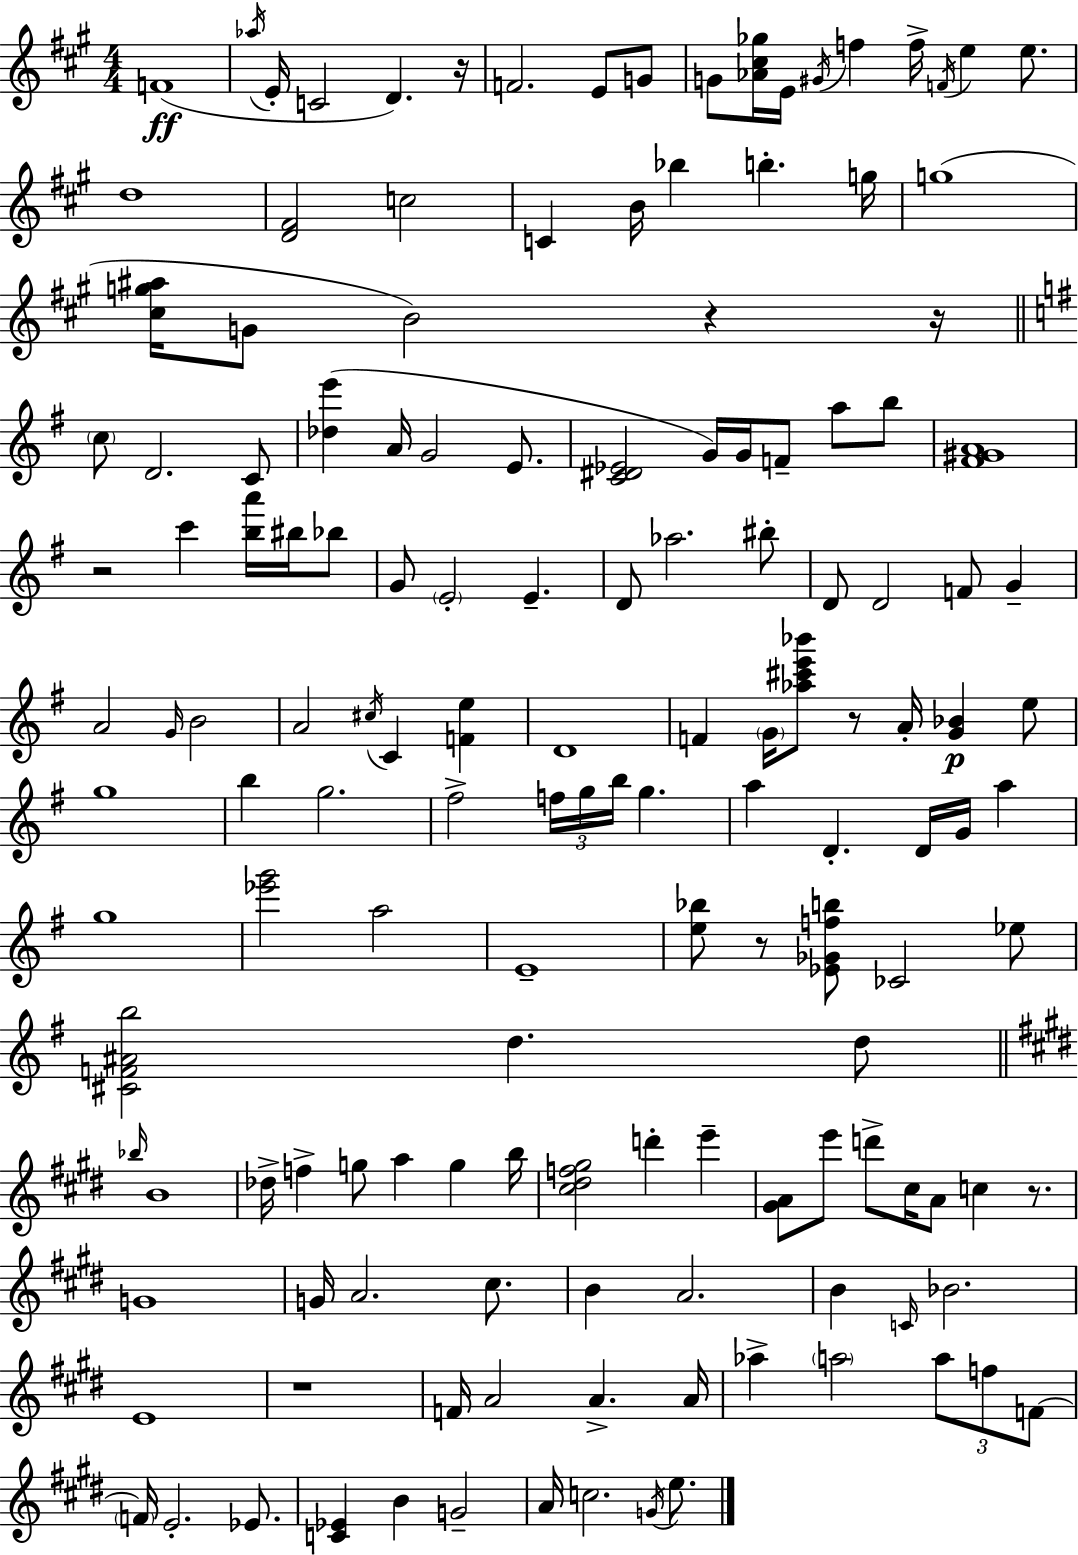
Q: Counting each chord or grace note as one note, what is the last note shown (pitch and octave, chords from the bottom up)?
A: E5